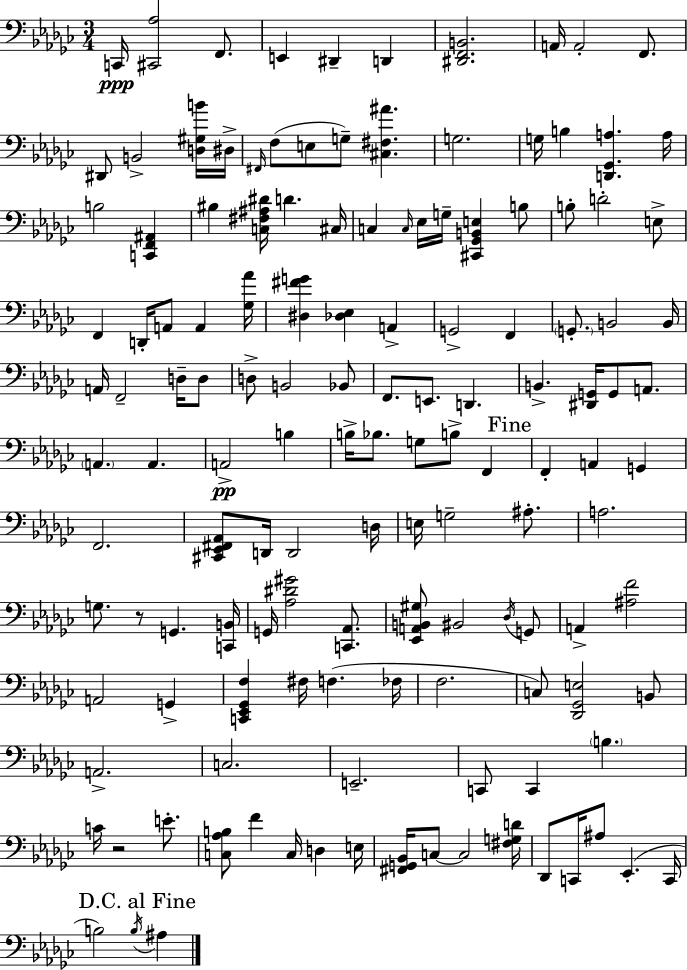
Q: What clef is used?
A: bass